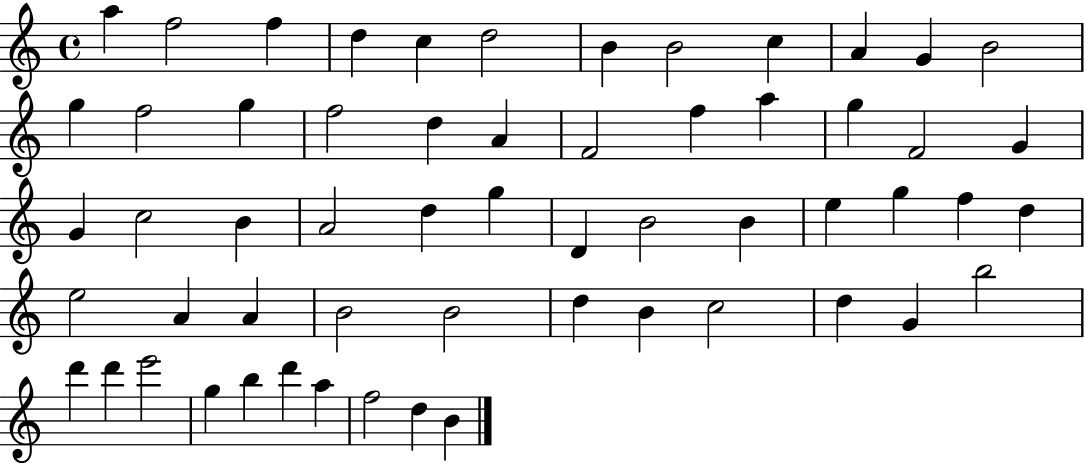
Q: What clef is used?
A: treble